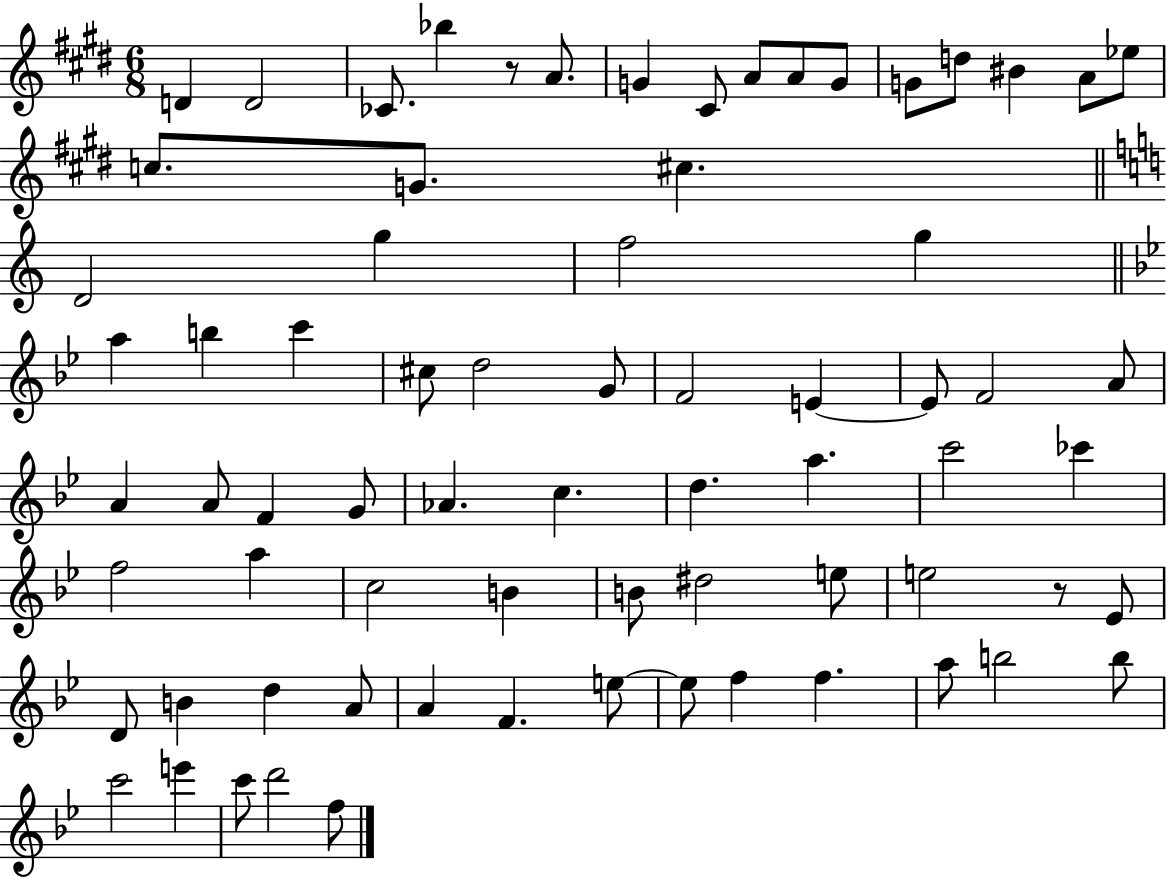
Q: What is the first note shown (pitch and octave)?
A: D4